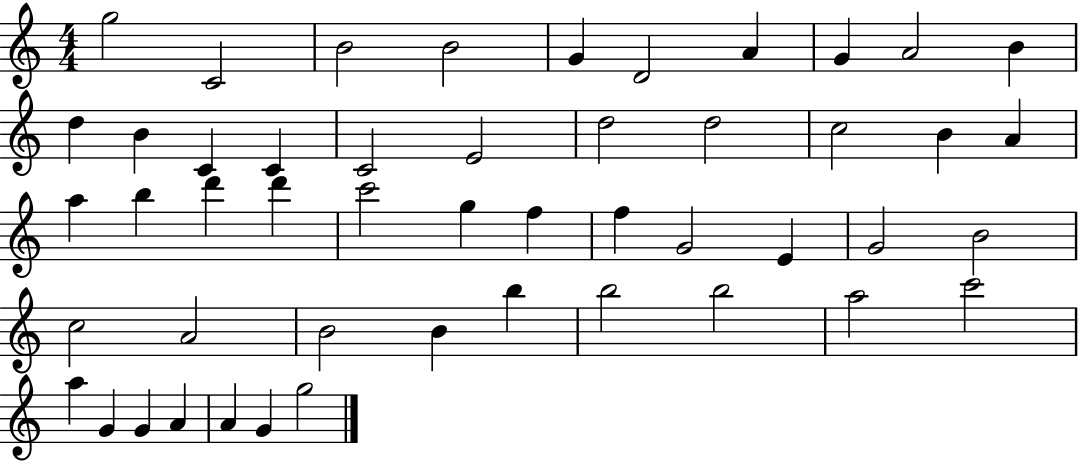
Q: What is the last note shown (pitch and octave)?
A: G5